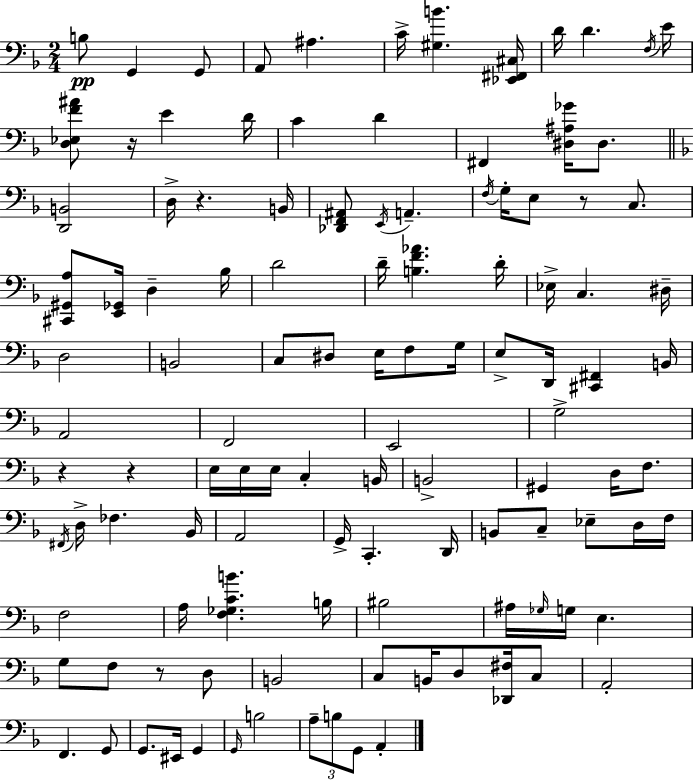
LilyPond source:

{
  \clef bass
  \numericTimeSignature
  \time 2/4
  \key f \major
  b8\pp g,4 g,8 | a,8 ais4. | c'16-> <gis b'>4. <ees, fis, cis>16 | d'16 d'4. \acciaccatura { f16 } e'16 | \break <d ees f' ais'>8 r16 e'4 d'16 | c'4 d'4 | fis,4 <dis ais ges'>16 dis8. | \bar "||" \break \key d \minor <d, b,>2 | d16-> r4. b,16 | <des, f, ais,>8 \acciaccatura { e,16 } a,4.-- | \acciaccatura { f16 } g16-. e8 r8 c8. | \break <cis, gis, a>8 <e, ges,>16 d4-- bes16 | d'2 | d'16-- <b f' aes'>4. d'16-. | ees16-> c4. dis16-- | \break d2 | b,2 | c8 dis8 e16 f8 g16 | e8-> d,16 <cis, fis,>4 b,16 | \break a,2 | f,2 | e,2 | g2-> | \break r4 r4 | e16 e16 e16 c4-. b,16 | b,2-> | gis,4 d16 f8. | \break \acciaccatura { fis,16 } d16-> fes4. bes,16 | a,2 | g,16-> c,4.-. d,16 | b,8 c8-- ees8-- d16 f16 | \break f2 | a16 <f ges c' b'>4. b16 | bis2 | ais16 \grace { ges16 } g16 e4. | \break g8 f8 r8 d8 | b,2 | c8 b,16 d8 <des, fis>16 c8 | a,2-. | \break f,4. g,8 | g,8. eis,16 g,4 | \grace { g,16 } b2 | \tuplet 3/2 { a8-- b8 g,8 } a,4-. | \break \bar "|."
}